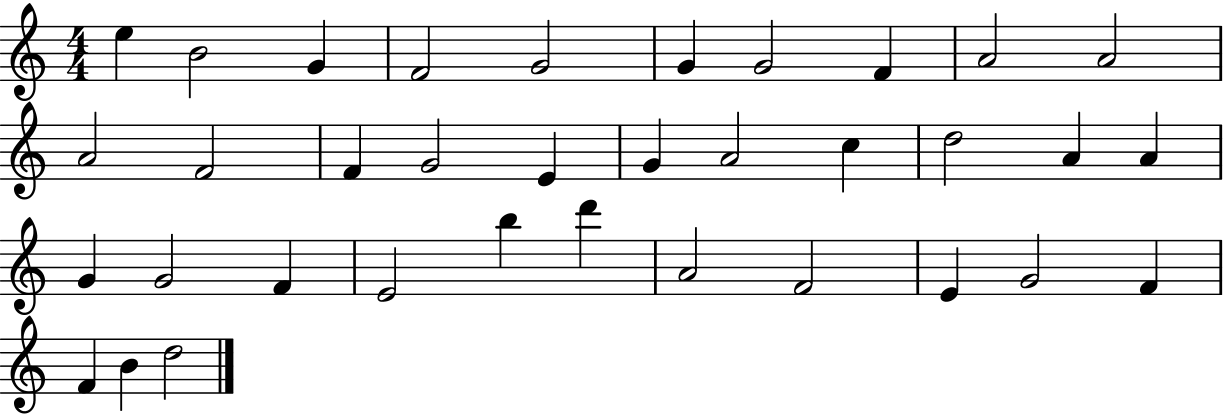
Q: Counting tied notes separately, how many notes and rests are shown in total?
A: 35